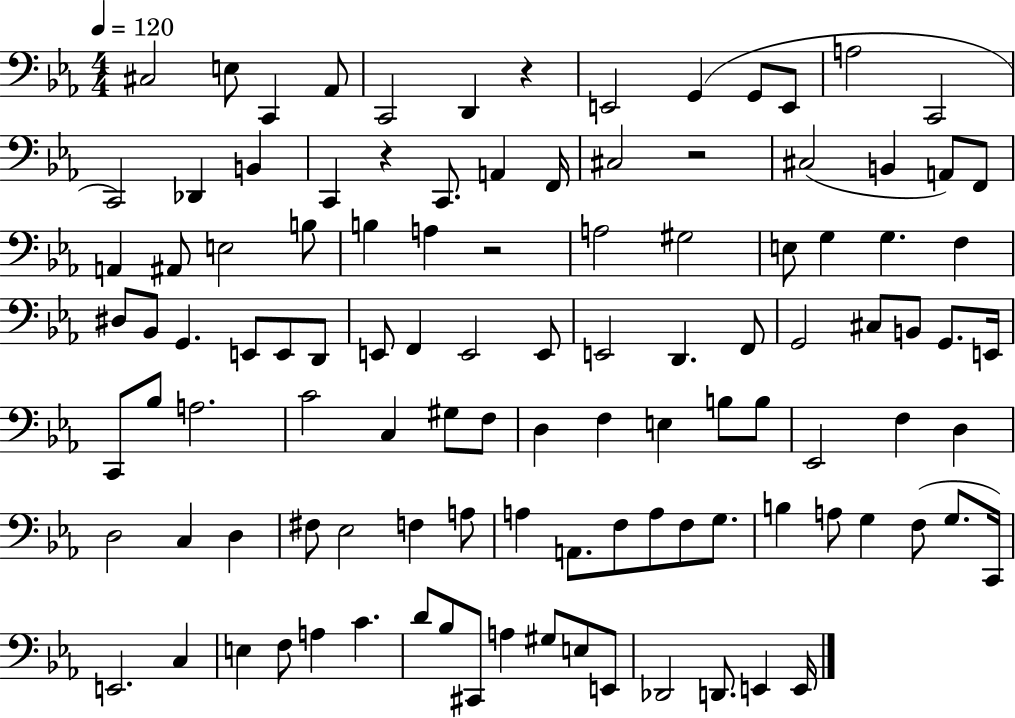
X:1
T:
M:4/4
L:1/8
Q:1/4=120
K:Eb clef=bass
^C,4 =E, =C,,2 A,, | C,,4 D,,2 z2 | =E,,4 (G,,2 G,, =E,, | =A,4 C,,4 |
C,,4) _D,,2 =B,,2 | C,,2 z2 C,,3/2 =A,,2 F,,/2 | ^C,4 z4 | (^C,4 =B,,2 =A,,) F,, |
=A,,2 ^A,, =E,4 =B, | =B,2 =A,2 z4 | =A,4 ^G,4 | =E, G,2 G,3 F,2 |
^D, B,, G,,3 =E,, =E,, =D,, | =E,, F,,2 =E,,4 =E,, | =E,,4 D,,3 F,, | G,,4 ^C, =B,, G,,3/2 =E,,/2 |
C,, B, =A,6 | C4 C,2 ^G, F, | D,2 F,2 =E,2 =B, =B, | E,,4 F,2 D,2 |
D,4 C,2 D,2 | ^F, E,4 =F,2 =A, | =A,2 =A,,3/2 F, =A, F, G,3/2 | =B,2 =A, G,2 (F, G,3/2 C,,/2) |
=E,,6 C,2 | =E,2 F, =A,2 C3 | D B, ^C,, =A,2 ^G, =E, =E,, | _D,,4 =D,,3/2 =E,,2 =E,,/2 |]